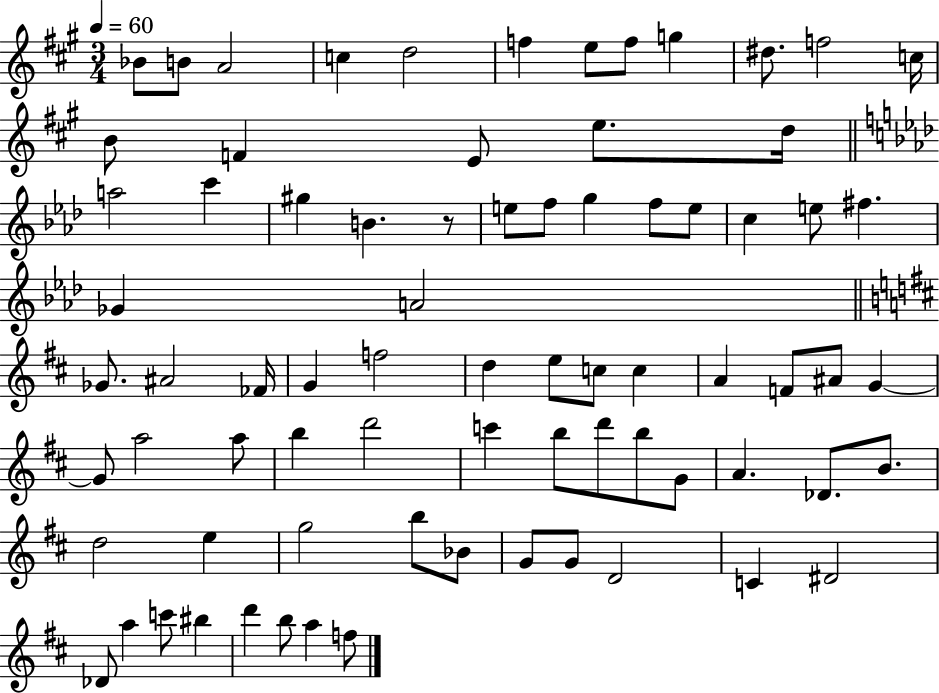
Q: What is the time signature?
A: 3/4